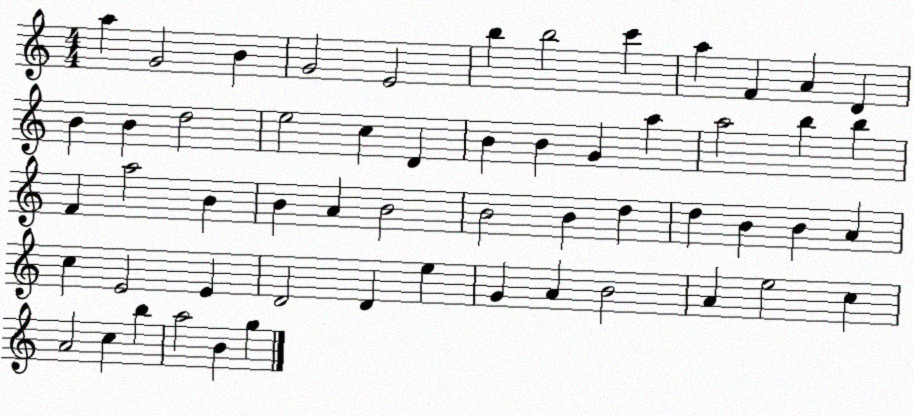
X:1
T:
M:4/4
L:1/8
K:C
a2 G4 B2 | G4 E4 | b2 b4 c'2 | a2 F2 A2 D2 |
B2 B2 d4 | e4 c2 D2 | B2 B2 G2 a2 | a4 b2 b2 |
F2 a4 B2 | B2 A2 B4 | B4 B2 d2 | d2 B2 B2 A2 |
c2 E4 E2 | D4 D2 e2 | G2 A2 B4 | A2 e4 c2 |
A4 c2 b2 | a4 B2 g2 |]